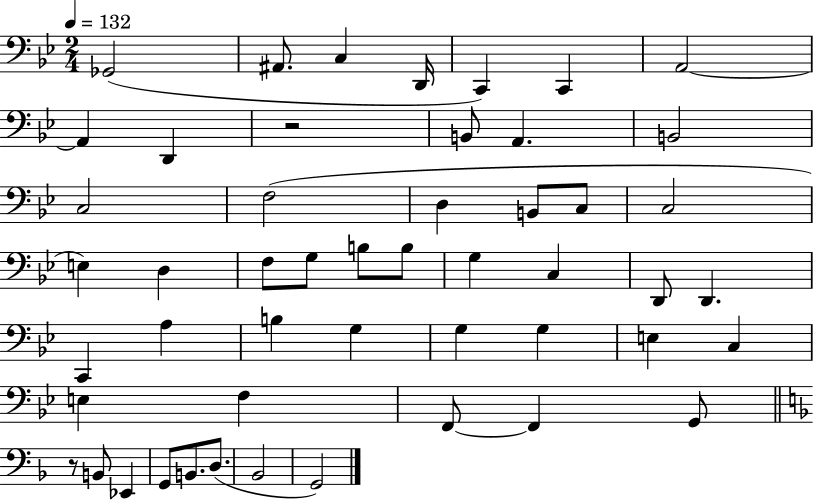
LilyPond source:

{
  \clef bass
  \numericTimeSignature
  \time 2/4
  \key bes \major
  \tempo 4 = 132
  ges,2( | ais,8. c4 d,16 | c,4) c,4 | a,2~ | \break a,4 d,4 | r2 | b,8 a,4. | b,2 | \break c2 | f2( | d4 b,8 c8 | c2 | \break e4) d4 | f8 g8 b8 b8 | g4 c4 | d,8 d,4. | \break c,4 a4 | b4 g4 | g4 g4 | e4 c4 | \break e4 f4 | f,8~ f,4 g,8 | \bar "||" \break \key f \major r8 b,8 ees,4 | g,8 b,8. d8.( | bes,2 | g,2) | \break \bar "|."
}